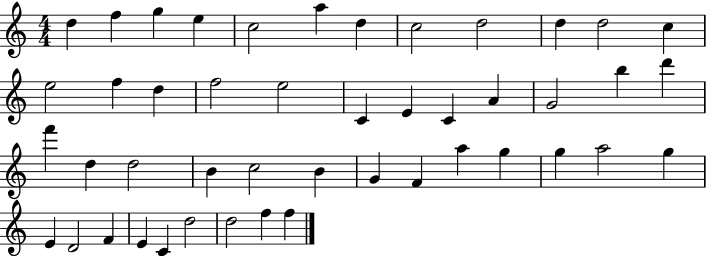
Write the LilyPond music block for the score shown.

{
  \clef treble
  \numericTimeSignature
  \time 4/4
  \key c \major
  d''4 f''4 g''4 e''4 | c''2 a''4 d''4 | c''2 d''2 | d''4 d''2 c''4 | \break e''2 f''4 d''4 | f''2 e''2 | c'4 e'4 c'4 a'4 | g'2 b''4 d'''4 | \break f'''4 d''4 d''2 | b'4 c''2 b'4 | g'4 f'4 a''4 g''4 | g''4 a''2 g''4 | \break e'4 d'2 f'4 | e'4 c'4 d''2 | d''2 f''4 f''4 | \bar "|."
}